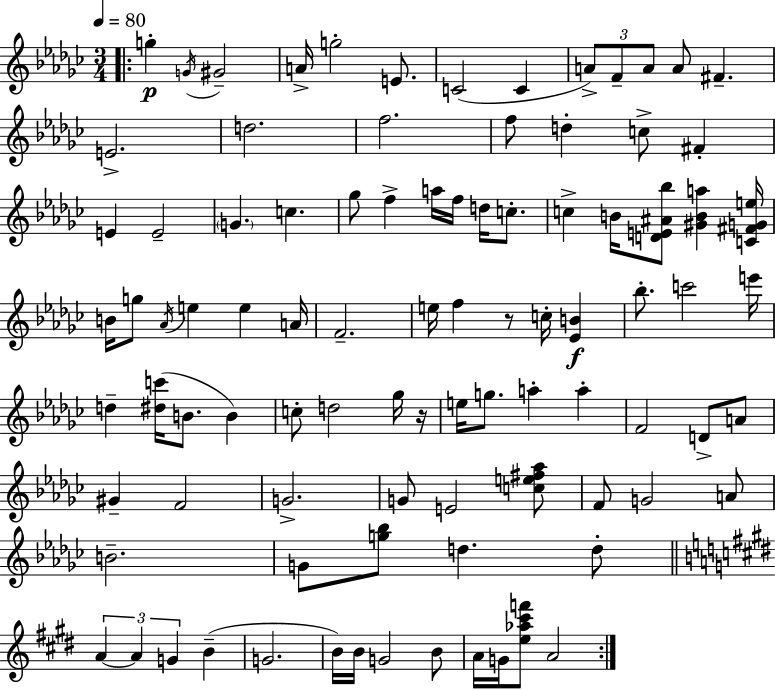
G5/q {G4/s} G#4/h A4/s G5/h E4/e. C4/h C4/q 3(A4/e F4/e A4/e) A4/e F#4/q. E4/h. D5/h. F5/h. F5/e D5/q C5/e F#4/q E4/q E4/h G4/q. C5/q. Gb5/e F5/q A5/s F5/s D5/s C5/e. C5/q B4/s [D4,E4,A#4,Bb5]/e [G#4,B4,A5]/q [C4,F#4,G4,E5]/s B4/s G5/e {Ab4/s} E5/q E5/q A4/s F4/h. E5/s F5/q R/e C5/s [Eb4,B4]/q Bb5/e. C6/h E6/s D5/q [D#5,C6]/s B4/e. B4/q C5/e D5/h Gb5/s R/s E5/s G5/e. A5/q A5/q F4/h D4/e A4/e G#4/q F4/h G4/h. G4/e E4/h [C5,E5,F#5,Ab5]/e F4/e G4/h A4/e B4/h. G4/e [G5,Bb5]/e D5/q. D5/e 3(A4/q A4/q G4/q) B4/q G4/h. B4/s B4/s G4/h B4/e A4/s G4/s [E5,Ab5,C#6,F6]/e A4/h